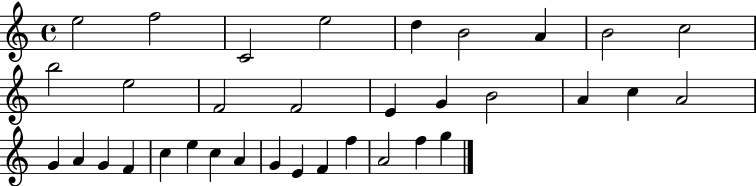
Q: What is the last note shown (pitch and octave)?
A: G5